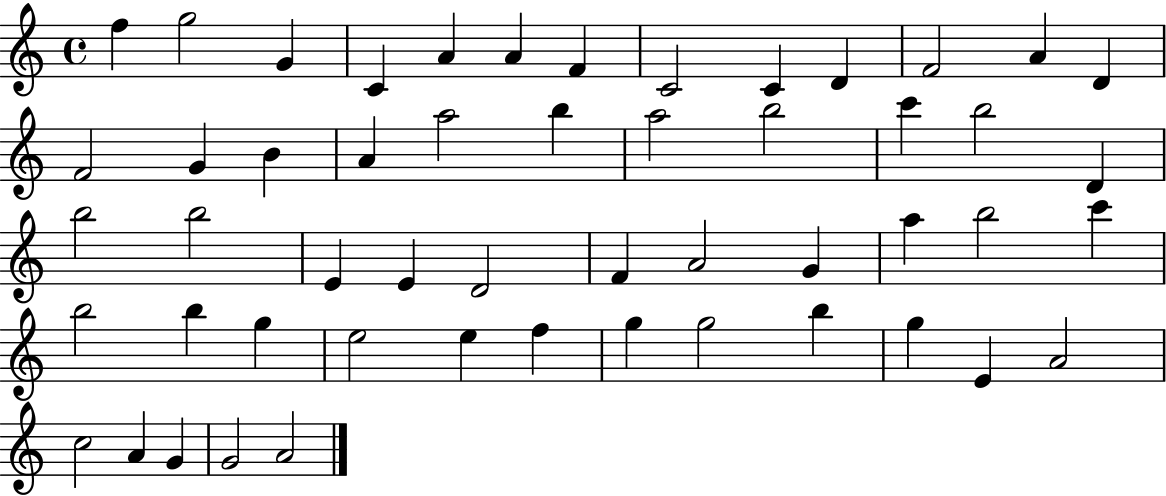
{
  \clef treble
  \time 4/4
  \defaultTimeSignature
  \key c \major
  f''4 g''2 g'4 | c'4 a'4 a'4 f'4 | c'2 c'4 d'4 | f'2 a'4 d'4 | \break f'2 g'4 b'4 | a'4 a''2 b''4 | a''2 b''2 | c'''4 b''2 d'4 | \break b''2 b''2 | e'4 e'4 d'2 | f'4 a'2 g'4 | a''4 b''2 c'''4 | \break b''2 b''4 g''4 | e''2 e''4 f''4 | g''4 g''2 b''4 | g''4 e'4 a'2 | \break c''2 a'4 g'4 | g'2 a'2 | \bar "|."
}